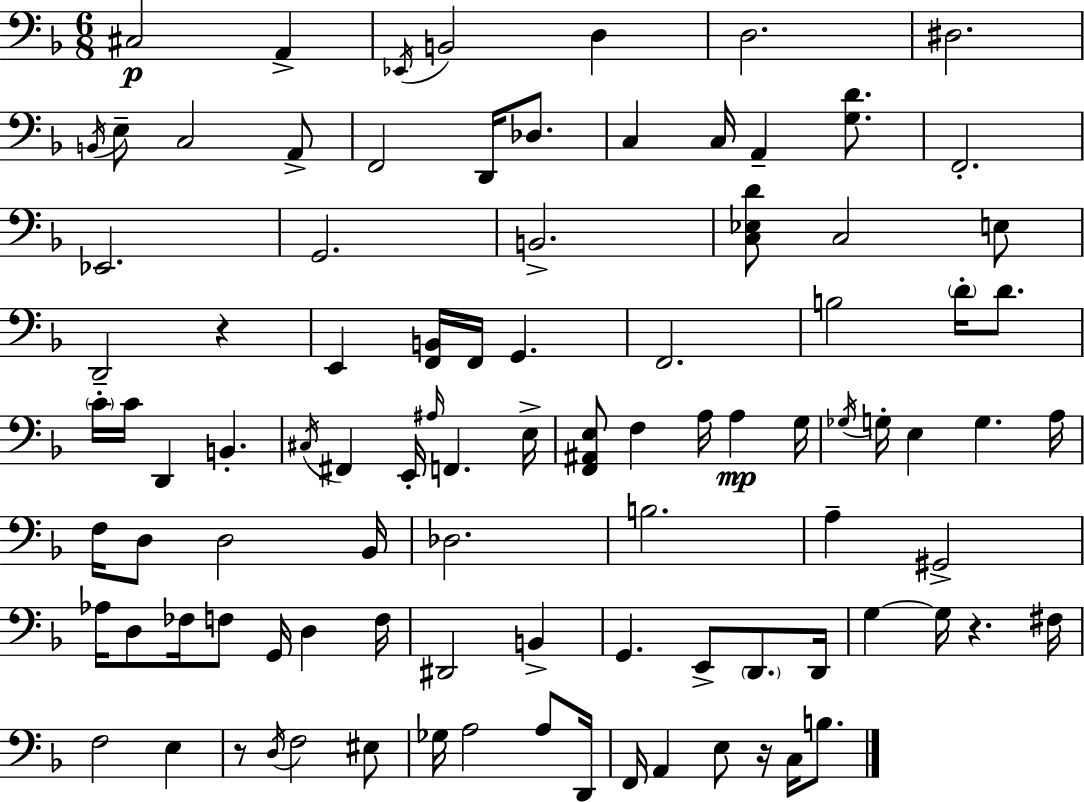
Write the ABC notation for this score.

X:1
T:
M:6/8
L:1/8
K:F clef=bass
!p!^C,4 !accent!A,,2 | {/_E,,/2} =B,,4 D,2 | D,6 | ^D,6 |
{/=B,,/2} !tenuto!E, C,4 !accent!A,, | F,,4 D,,/2 _D,3/2 | C,2 C,/2 !tenuto!A,,2 [G,D]3/2 | .F,,6 |
_E,,6 | G,,6 | !accent!=B,,6 | [C,_E,D] C,4 =E, |
!tenuto!D,,4 z2 | E,,2 [F,,=B,,]/2 F,,/2 G,,3 | F,,6 | =B,4 .D/2 D3/2 |
.C/2 C/2 D,,2 .=B,,3 | {/^C,/2} ^F,,2 .E,,/2 {^A,/2} =F,,3 !accent!E,/2 | [F,,^A,,E,] F,2 =A,/2 !mp!=A,2 G,/2 | {/_G,/2} .=G,/2 E,2 =G,3 A,/2 |
F,/2 D, D,4 B,,/2 | _D,6 | =B,6 | !tenuto!A,2 !accent!^G,,4 |
_A,/2 D, _F,/2 =F, G,,/2 D,2 =F,/2 | ^D,,4 !accent!=B,,2 | G,,3 !accent!E,, D,,3/2 D,,/2 | G,2- G,/2 z3 ^F,/2 |
F,4 E,2 | z {/D,/2} F,4 ^E, | _G,/2 A,4 A, D,,/2 | F,,/2 A,,2 E, z/2 C,/2 =B,3/2 |]